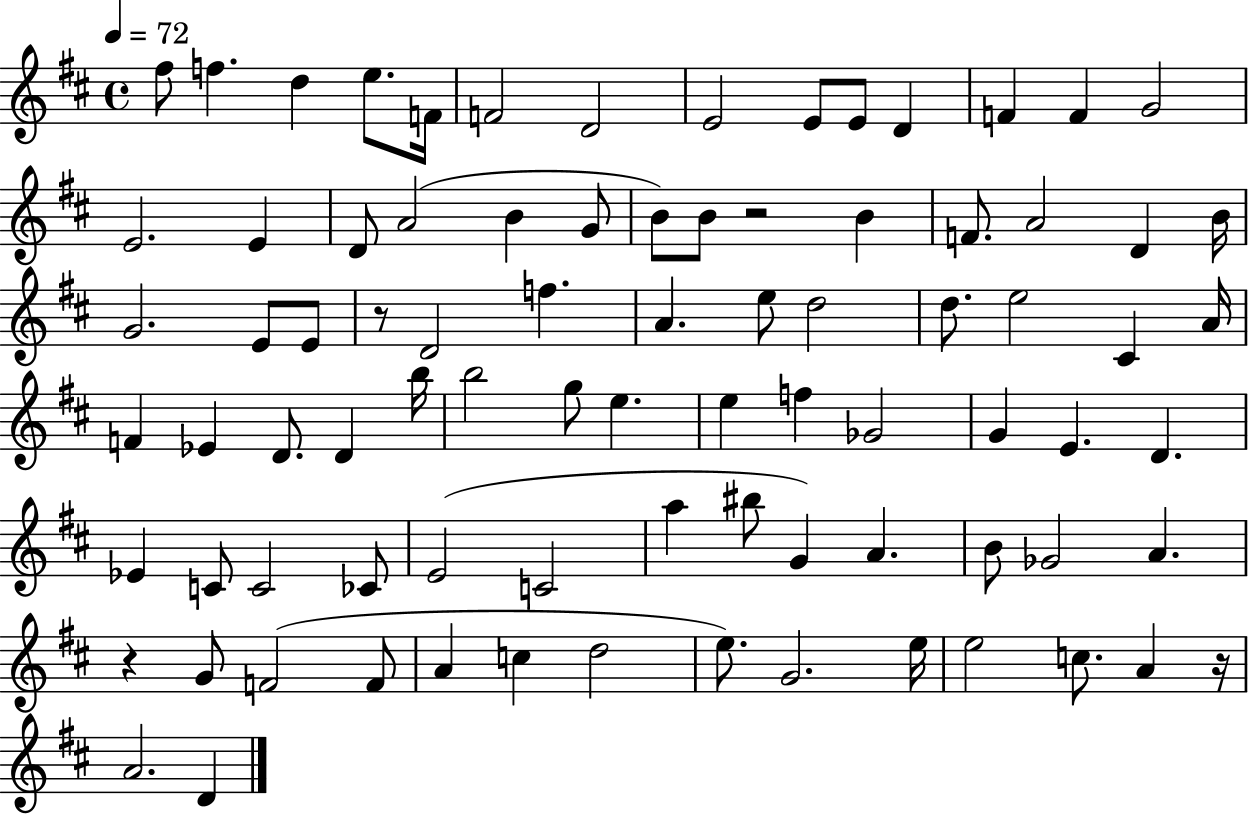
{
  \clef treble
  \time 4/4
  \defaultTimeSignature
  \key d \major
  \tempo 4 = 72
  fis''8 f''4. d''4 e''8. f'16 | f'2 d'2 | e'2 e'8 e'8 d'4 | f'4 f'4 g'2 | \break e'2. e'4 | d'8 a'2( b'4 g'8 | b'8) b'8 r2 b'4 | f'8. a'2 d'4 b'16 | \break g'2. e'8 e'8 | r8 d'2 f''4. | a'4. e''8 d''2 | d''8. e''2 cis'4 a'16 | \break f'4 ees'4 d'8. d'4 b''16 | b''2 g''8 e''4. | e''4 f''4 ges'2 | g'4 e'4. d'4. | \break ees'4 c'8 c'2 ces'8 | e'2( c'2 | a''4 bis''8 g'4) a'4. | b'8 ges'2 a'4. | \break r4 g'8 f'2( f'8 | a'4 c''4 d''2 | e''8.) g'2. e''16 | e''2 c''8. a'4 r16 | \break a'2. d'4 | \bar "|."
}